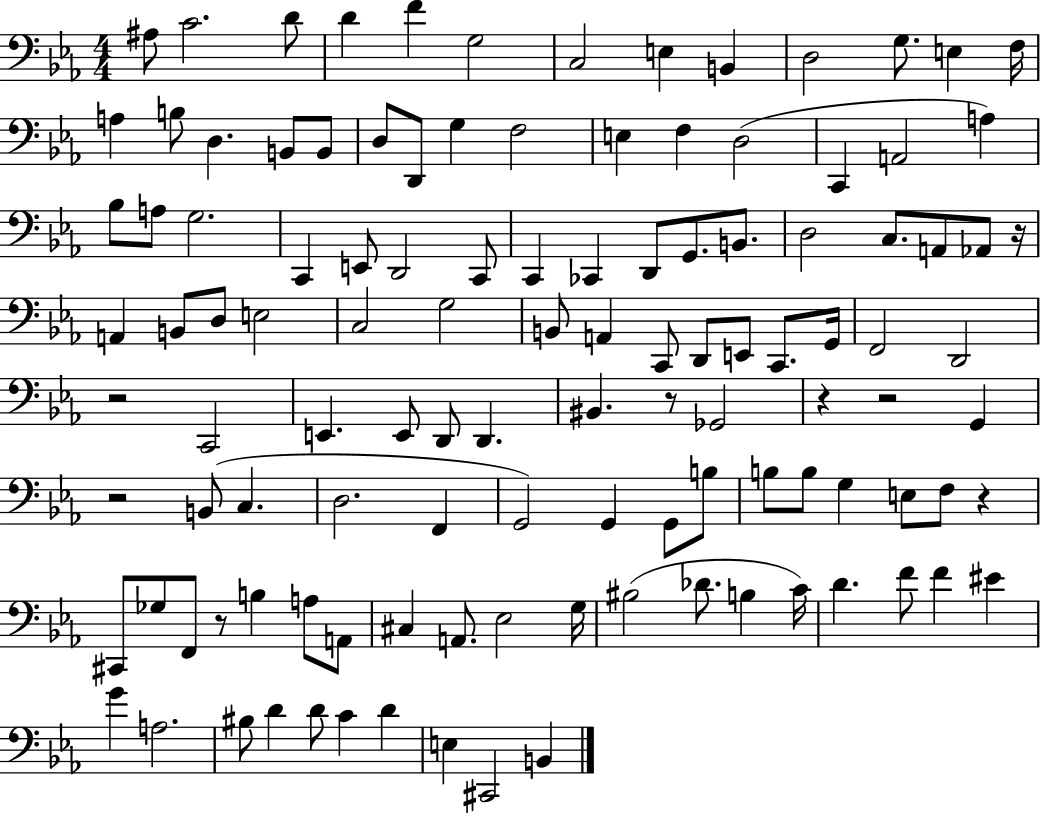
{
  \clef bass
  \numericTimeSignature
  \time 4/4
  \key ees \major
  ais8 c'2. d'8 | d'4 f'4 g2 | c2 e4 b,4 | d2 g8. e4 f16 | \break a4 b8 d4. b,8 b,8 | d8 d,8 g4 f2 | e4 f4 d2( | c,4 a,2 a4) | \break bes8 a8 g2. | c,4 e,8 d,2 c,8 | c,4 ces,4 d,8 g,8. b,8. | d2 c8. a,8 aes,8 r16 | \break a,4 b,8 d8 e2 | c2 g2 | b,8 a,4 c,8 d,8 e,8 c,8. g,16 | f,2 d,2 | \break r2 c,2 | e,4. e,8 d,8 d,4. | bis,4. r8 ges,2 | r4 r2 g,4 | \break r2 b,8( c4. | d2. f,4 | g,2) g,4 g,8 b8 | b8 b8 g4 e8 f8 r4 | \break cis,8 ges8 f,8 r8 b4 a8 a,8 | cis4 a,8. ees2 g16 | bis2( des'8. b4 c'16) | d'4. f'8 f'4 eis'4 | \break g'4 a2. | bis8 d'4 d'8 c'4 d'4 | e4 cis,2 b,4 | \bar "|."
}